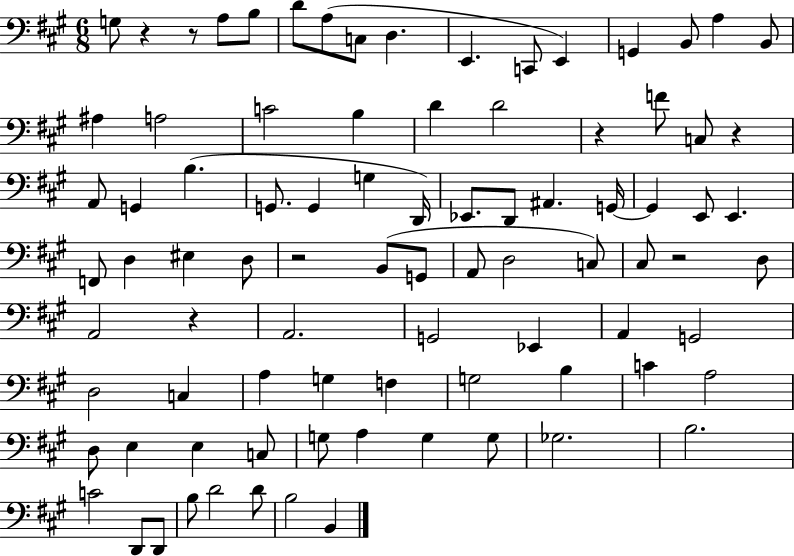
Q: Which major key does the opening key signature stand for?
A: A major